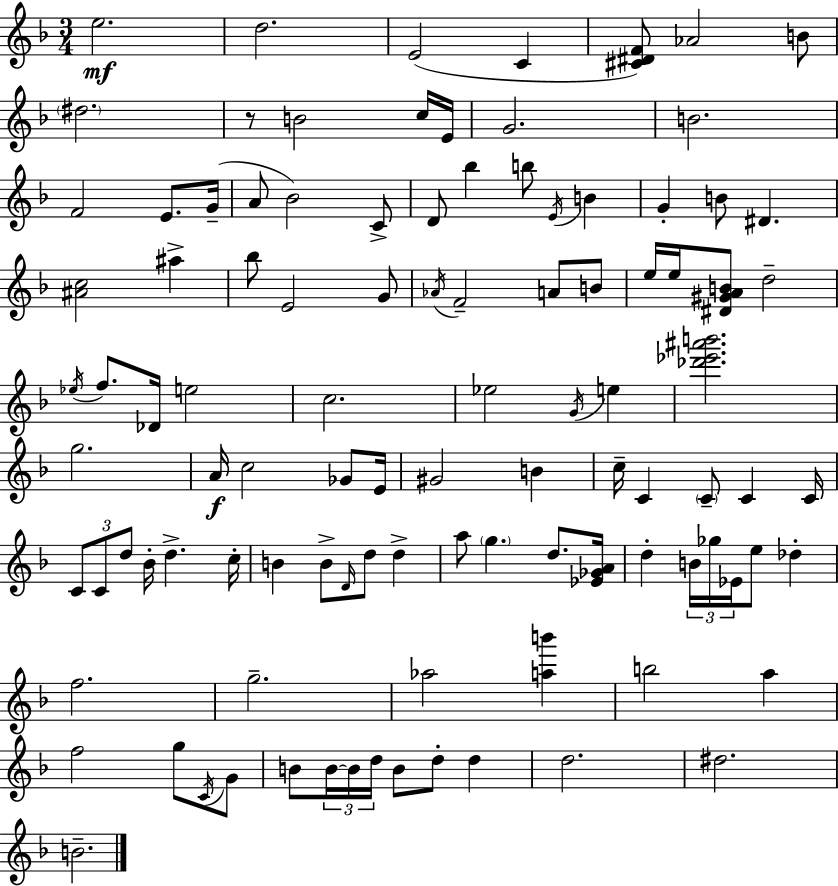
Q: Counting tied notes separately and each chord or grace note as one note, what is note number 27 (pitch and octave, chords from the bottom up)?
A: D#4